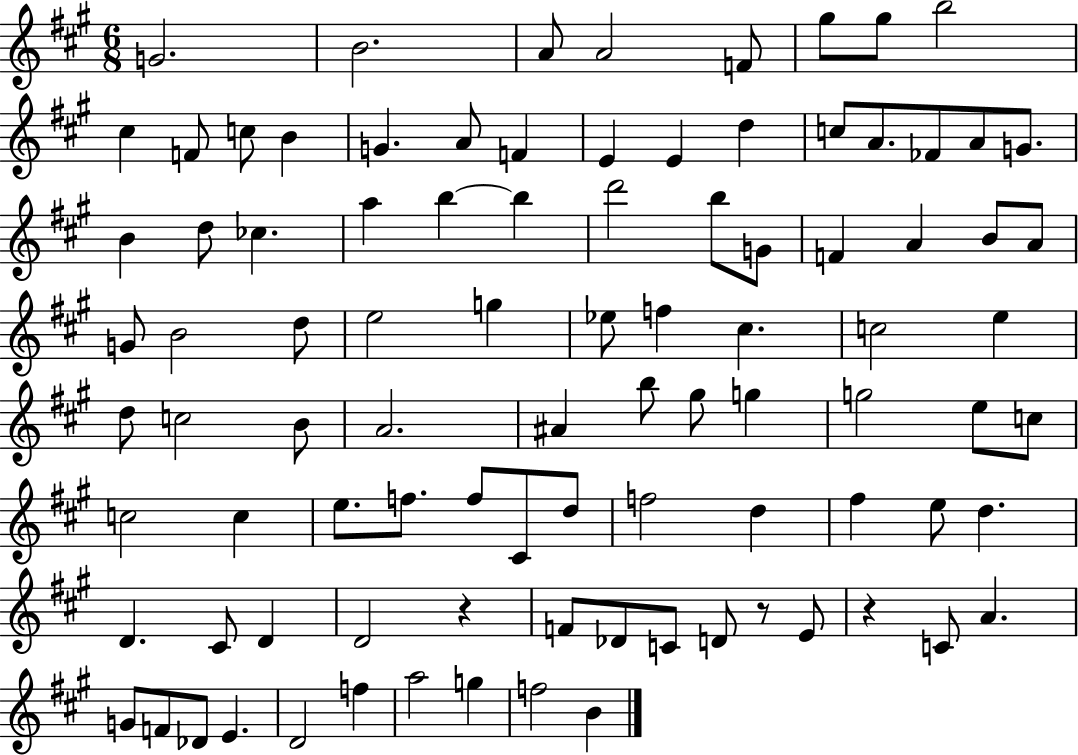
G4/h. B4/h. A4/e A4/h F4/e G#5/e G#5/e B5/h C#5/q F4/e C5/e B4/q G4/q. A4/e F4/q E4/q E4/q D5/q C5/e A4/e. Fb4/e A4/e G4/e. B4/q D5/e Cb5/q. A5/q B5/q B5/q D6/h B5/e G4/e F4/q A4/q B4/e A4/e G4/e B4/h D5/e E5/h G5/q Eb5/e F5/q C#5/q. C5/h E5/q D5/e C5/h B4/e A4/h. A#4/q B5/e G#5/e G5/q G5/h E5/e C5/e C5/h C5/q E5/e. F5/e. F5/e C#4/e D5/e F5/h D5/q F#5/q E5/e D5/q. D4/q. C#4/e D4/q D4/h R/q F4/e Db4/e C4/e D4/e R/e E4/e R/q C4/e A4/q. G4/e F4/e Db4/e E4/q. D4/h F5/q A5/h G5/q F5/h B4/q